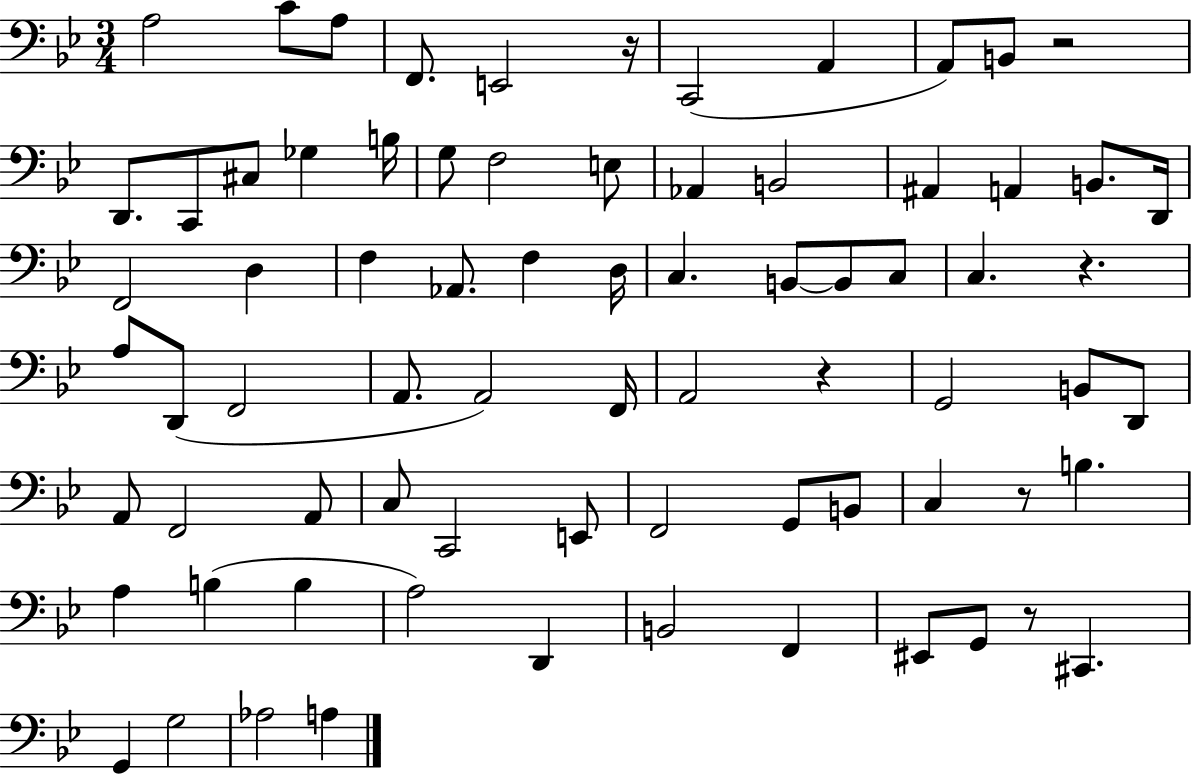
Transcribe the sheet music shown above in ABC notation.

X:1
T:
M:3/4
L:1/8
K:Bb clef=bass
A,4 C A, | F,,3/2 =E,,4 z/2 | (C,,4 A,,2 | A,,) =B,, z4 |
D,,3/2 C,, ^C, _G,2 =B,/2 | G, F,4 =E, | _A,,2 =B,,4 | ^A,,2 =A,,2 =B,,3/2 D,,/2 |
F,,4 D,2 | F,2 _A,,3/2 F,2 D,/2 | C,3 =B,,- =B,, C, | C,3 z3 |
A, (D,, F,,4 | A,,3/2 A,,4) F,,/2 | A,,4 z2 | G,,4 =B,, D,, |
A,, F,,4 A,, | C, C,,4 =E,, | F,,4 G,, =B,, | C,2 z =B,3 |
A,2 (=B,2 =B,2 | A,4) D,,2 | =B,,4 F,,2 | ^E,, G,, z ^C,,3 |
G,,2 G,4 | _A,4 =A,2 |]